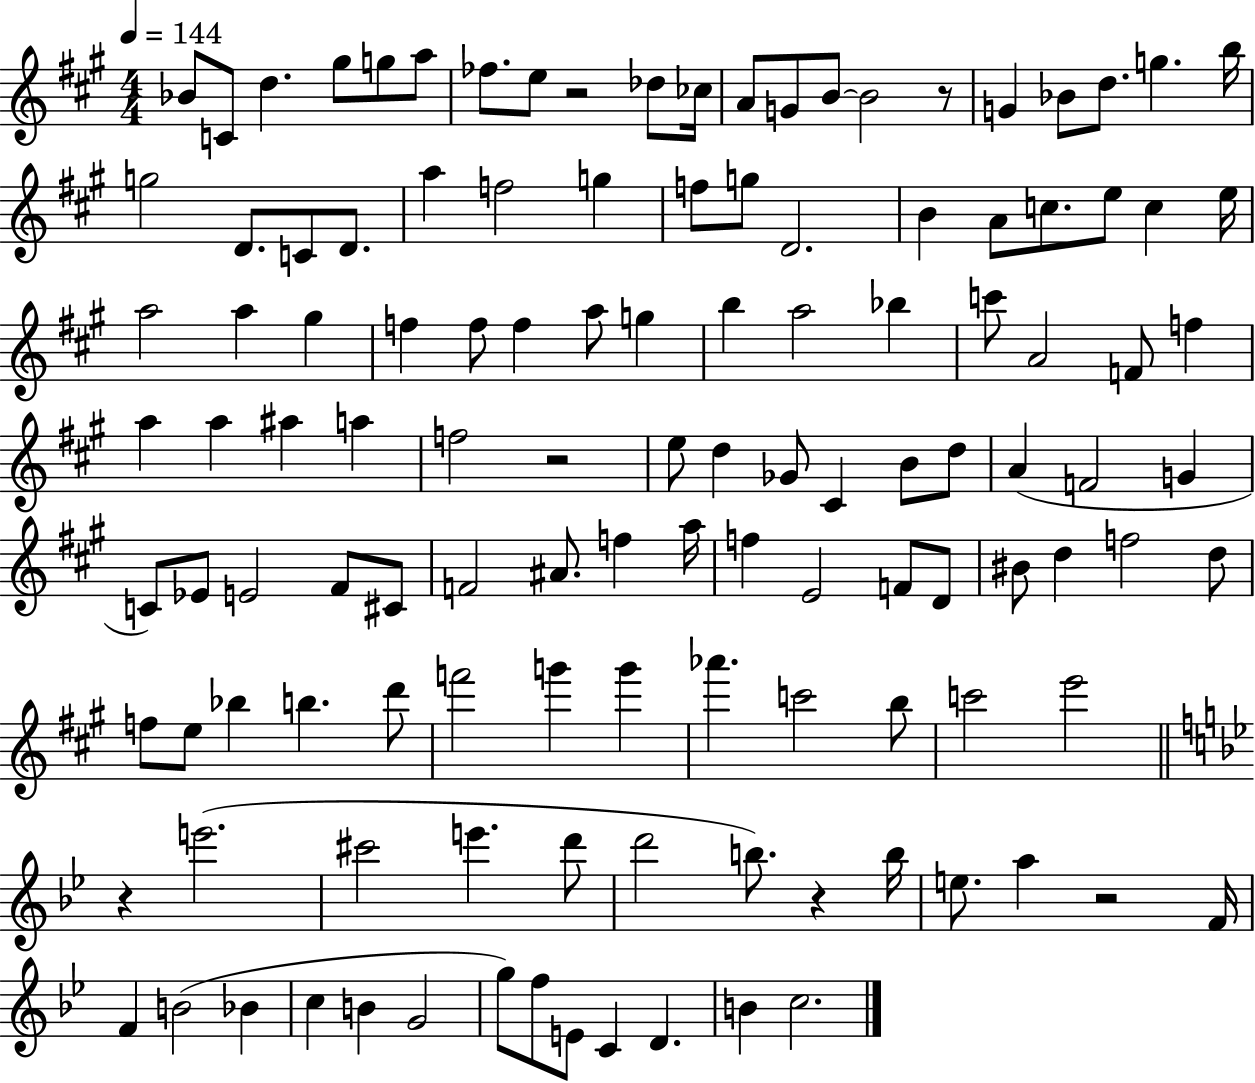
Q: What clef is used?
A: treble